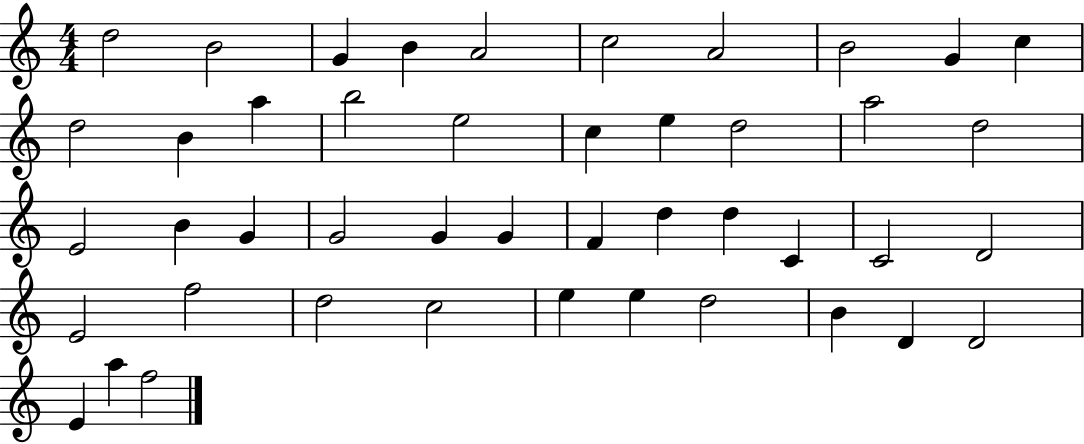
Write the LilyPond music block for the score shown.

{
  \clef treble
  \numericTimeSignature
  \time 4/4
  \key c \major
  d''2 b'2 | g'4 b'4 a'2 | c''2 a'2 | b'2 g'4 c''4 | \break d''2 b'4 a''4 | b''2 e''2 | c''4 e''4 d''2 | a''2 d''2 | \break e'2 b'4 g'4 | g'2 g'4 g'4 | f'4 d''4 d''4 c'4 | c'2 d'2 | \break e'2 f''2 | d''2 c''2 | e''4 e''4 d''2 | b'4 d'4 d'2 | \break e'4 a''4 f''2 | \bar "|."
}